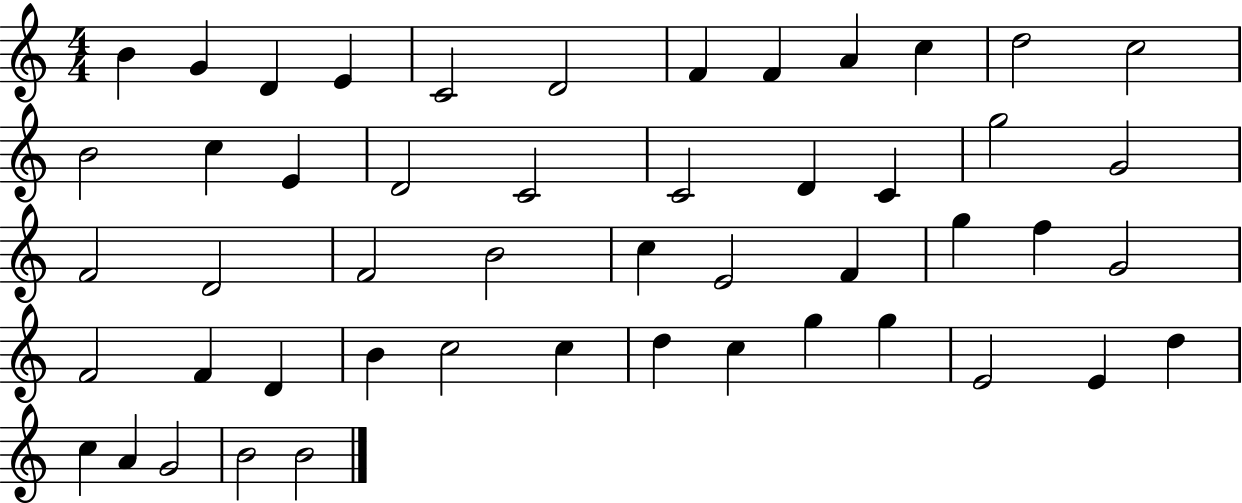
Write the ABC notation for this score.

X:1
T:
M:4/4
L:1/8
K:C
B2 G2 D2 E2 | C4 D4 | F2 F2 A2 c2 | d4 c4 |
B4 c2 E2 | D4 C4 | C4 D2 C2 | g4 G4 |
F4 D4 | F4 B4 | c2 E4 F2 | g2 f2 G4 |
F4 F2 D2 | B2 c4 c2 | d2 c2 g2 g2 | E4 E2 d2 |
c2 A2 G4 | B4 B4 |]